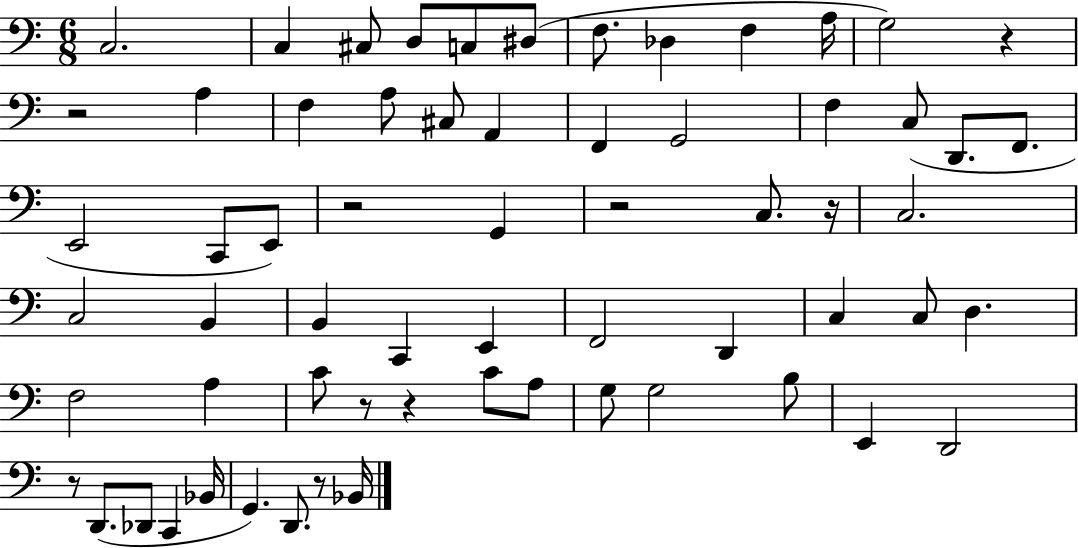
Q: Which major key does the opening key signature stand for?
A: C major